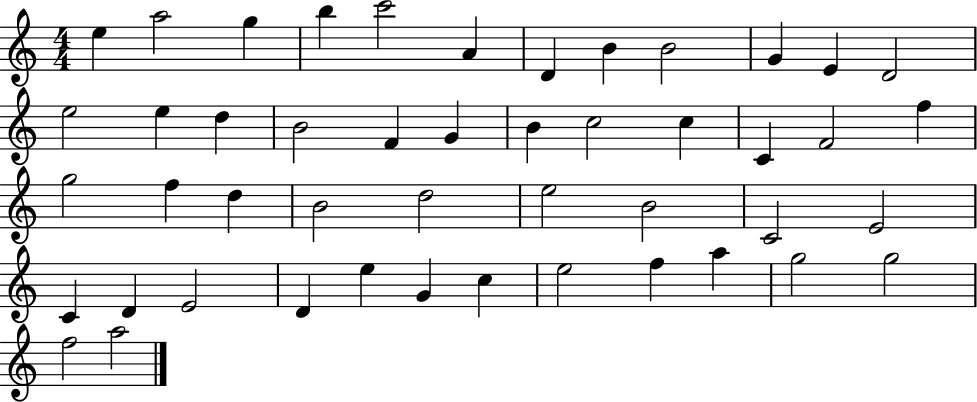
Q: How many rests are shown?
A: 0